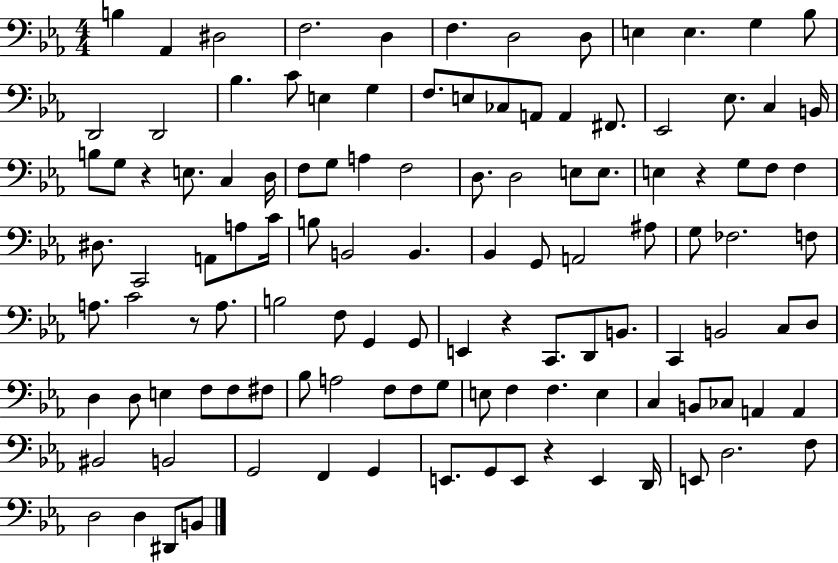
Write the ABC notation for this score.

X:1
T:
M:4/4
L:1/8
K:Eb clef=bass
=B,2 A,,2 ^D,4 | F,6 D,2 | F,3 D,4 D, | =E,2 =E,3 G,2 B, |
D,,4 D,,4 | B,3 C =E,2 G,2 | F,3/2 =E, _C, =A,, =A,,2 ^F,,3/2 | E,,4 E,3/2 C,2 =B,,/2 |
=B, G, z2 =E,3/2 C,2 D,/2 | F, G, =A,2 F,4 | D,3/2 D,4 =E, =E,3/2 | =E,2 z2 G, F, F,2 |
^D,3/2 C,,4 =A,, =A, C/2 | =B, =B,,4 =B,,3 | B,,2 G,, =A,,4 ^A, | G, _F,6 =F, |
=A,3/2 C4 z =A,3/2 | =B,4 F, G,,2 G,, | =E,,2 z2 C,,3/2 D,, =B,,3/2 | C,,2 =B,,4 C, D, |
D,2 D, =E,2 F, F, ^F, | B, =A,4 F, F, G, | =E, F,2 F,3 =E,2 | C,2 =B,, _C, =A,,2 =A,,2 |
^B,,4 =B,,4 | G,,4 F,,2 G,,2 | =E,,3/2 G,, =E,, z2 =E,,2 D,,/2 | =E,, D,6 F, |
D,4 D,2 ^D,, =B,, |]